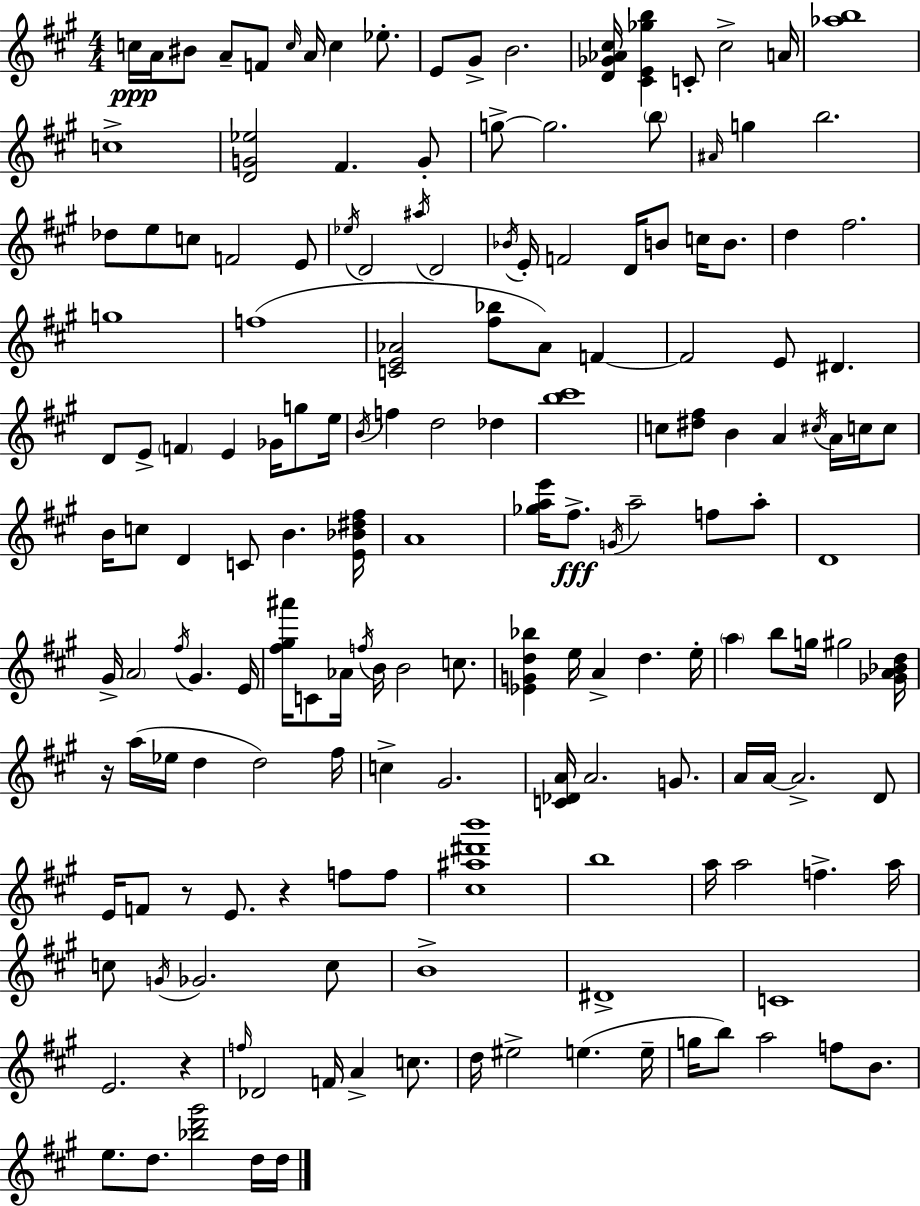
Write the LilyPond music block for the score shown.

{
  \clef treble
  \numericTimeSignature
  \time 4/4
  \key a \major
  c''16\ppp a'16 bis'8 a'8-- f'8 \grace { c''16 } a'16 c''4 ees''8.-. | e'8 gis'8-> b'2. | <d' ges' aes' cis''>16 <cis' e' ges'' b''>4 c'8-. cis''2-> a'16 | <aes'' b''>1 | \break c''1-> | <d' g' ees''>2 fis'4. g'8-. | g''8->~ g''2. \parenthesize b''8 | \grace { ais'16 } g''4 b''2. | \break des''8 e''8 c''8 f'2 e'8 | \acciaccatura { ees''16 } d'2 \acciaccatura { ais''16 } d'2 | \acciaccatura { bes'16 } e'16-. f'2 d'16 b'8 c''16 b'8. | d''4 fis''2. | \break g''1 | f''1( | <c' e' aes'>2 <fis'' bes''>8 aes'8) f'4~ | f'2 e'8 dis'4. | \break d'8 e'8-> \parenthesize f'4 e'4 ges'16 g''8 e''16 | \acciaccatura { b'16 } f''4 d''2 des''4 | <b'' cis'''>1 | c''8 <dis'' fis''>8 b'4 a'4 \acciaccatura { cis''16 } a'16 c''16 c''8 | \break b'16 c''8 d'4 c'8 b'4. <e' bes' dis'' fis''>16 | a'1 | <ges'' a'' e'''>16 fis''8.->\fff \acciaccatura { g'16 } a''2-- f''8 a''8-. | d'1 | \break gis'16-> \parenthesize a'2 \acciaccatura { fis''16 } gis'4. e'16 | <fis'' gis'' ais'''>16 c'8 aes'16 \acciaccatura { f''16 } b'16 b'2 c''8. | <ees' g' d'' bes''>4 e''16 a'4-> d''4. e''16-. | \parenthesize a''4 b''8 g''16 gis''2 <ges' a' bes' d''>16 | \break r16 a''16( ees''16 d''4 d''2) fis''16 | c''4-> gis'2. | <c' des' a'>16 a'2. g'8. | a'16 a'16~ a'2.-> d'8 | \break e'16 f'8 r8 e'8. r4 f''8 f''8 | <cis'' ais'' dis''' b'''>1 | b''1 | a''16 a''2 f''4.-> a''16 | \break c''8 \acciaccatura { g'16 } ges'2. c''8 | b'1-> | dis'1-> | c'1 | \break e'2. r4 | \grace { f''16 } des'2 f'16 a'4-> c''8. | d''16 eis''2-> e''4.( e''16-- | g''16 b''8) a''2 f''8 b'8. | \break e''8. d''8. <bes'' d''' gis'''>2 d''16 d''16 | \bar "|."
}